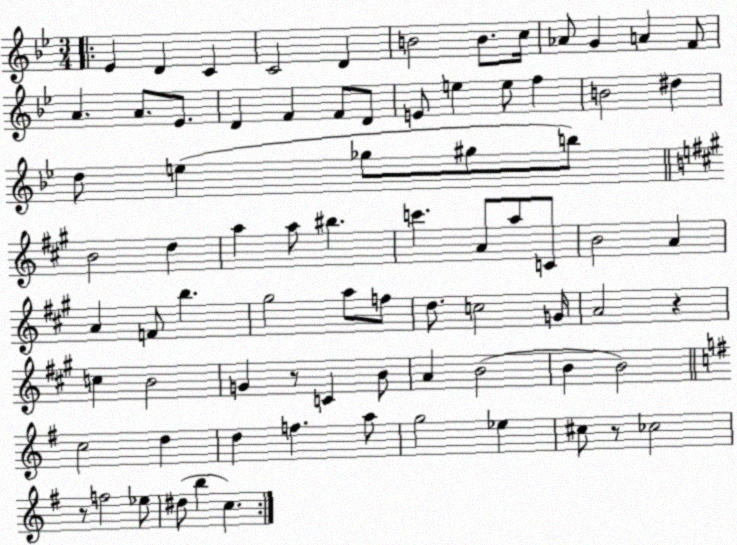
X:1
T:
M:3/4
L:1/8
K:Bb
|: E2 D2 C2 | C4 D2 | =B4 =B3/2 c/2 | _A G2 =A2 F |
A3 A3/2 E3/2 | D2 F2 F D | =E =e2 =e f2 | =B4 ^d2 |
d (=e2 _g ^g =b) ||
K:A
B4 d2 | a2 a ^b3 | =c'3 A a =C | B4 A2 |
A2 =F b3 | g4 a =f | d3/2 =c4 =G/2 | A4 z2 |
=c2 B4 | =G2 z =C2 B | A2 (B4 | B2 B4) ||
K:Em
c4 d2 | d2 =f3 a | g4 _e2 | ^c z _c4 |
z =f4 _e | (^d b2 c3) :|